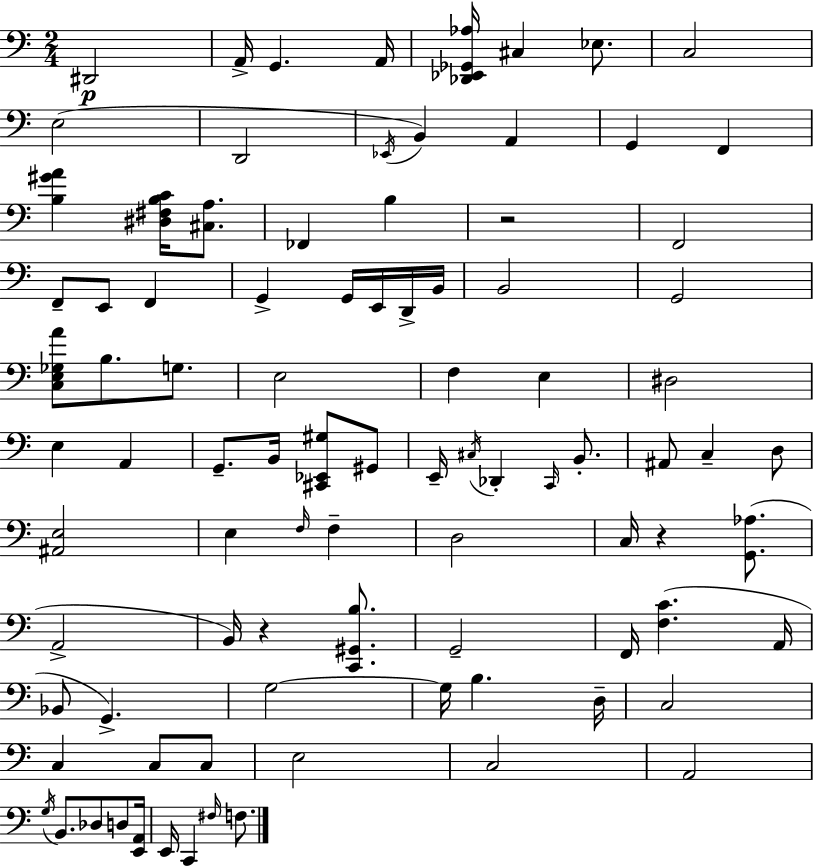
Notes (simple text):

D#2/h A2/s G2/q. A2/s [Db2,Eb2,Gb2,Ab3]/s C#3/q Eb3/e. C3/h E3/h D2/h {Eb2/s} B2/q A2/q G2/q F2/q [B3,G#4,A4]/q [D#3,F#3,B3,C4]/s [C#3,A3]/e. Fb2/q B3/q R/h F2/h F2/e E2/e F2/q G2/q G2/s E2/s D2/s B2/s B2/h G2/h [C3,E3,Gb3,A4]/e B3/e. G3/e. E3/h F3/q E3/q D#3/h E3/q A2/q G2/e. B2/s [C#2,Eb2,G#3]/e G#2/e E2/s {C#3/s} Db2/q {C2/s} B2/e. A#2/e C3/q D3/e [A#2,E3]/h E3/q {F3/s} F3/q D3/h C3/s R/q [G2,Ab3]/e. A2/h B2/s R/q [C2,G#2,B3]/e. G2/h F2/s [F3,C4]/q. A2/s Bb2/e G2/q. G3/h G3/s B3/q. D3/s C3/h C3/q C3/e C3/e E3/h C3/h A2/h {G3/s} B2/e. Db3/e D3/e [E2,A2]/s E2/s C2/q {F#3/s} F3/e.